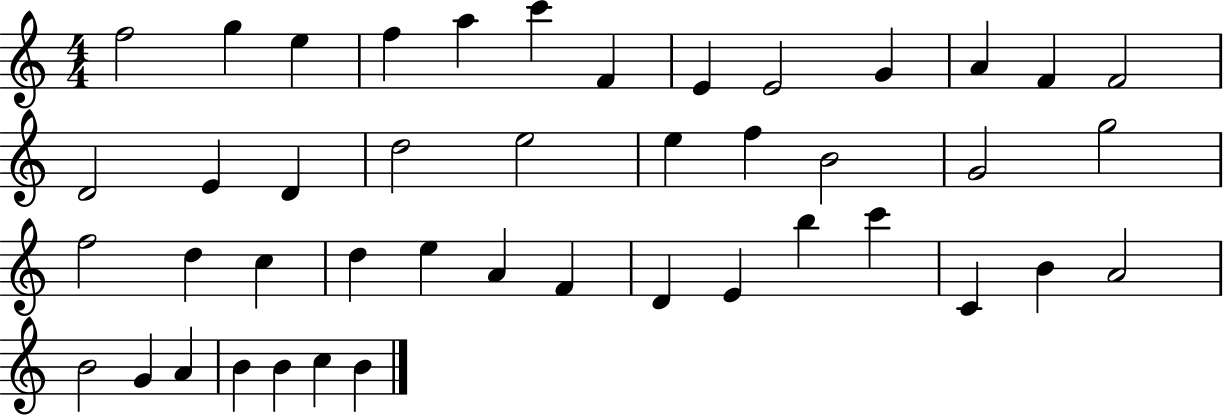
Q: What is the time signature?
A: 4/4